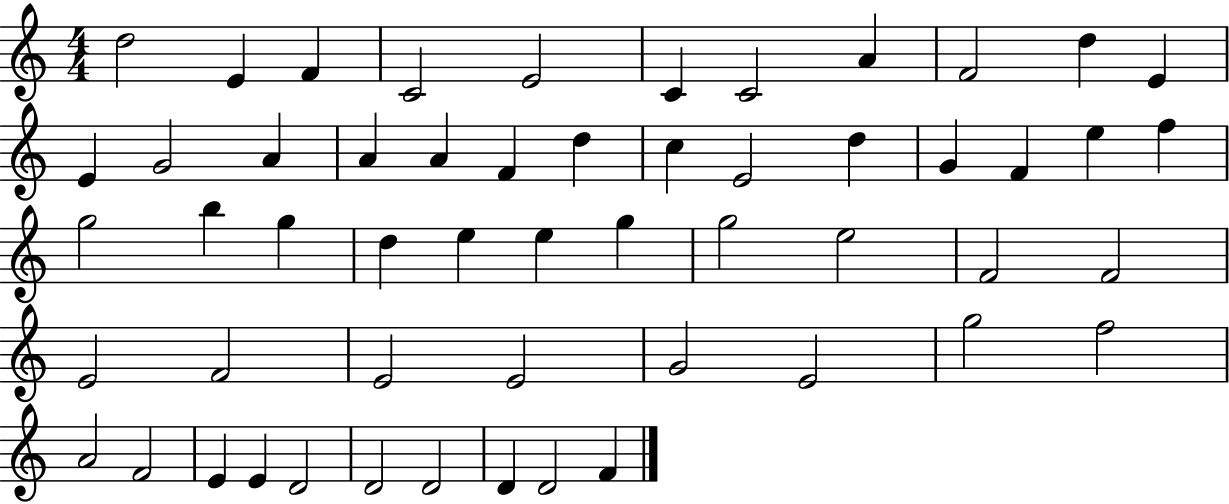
D5/h E4/q F4/q C4/h E4/h C4/q C4/h A4/q F4/h D5/q E4/q E4/q G4/h A4/q A4/q A4/q F4/q D5/q C5/q E4/h D5/q G4/q F4/q E5/q F5/q G5/h B5/q G5/q D5/q E5/q E5/q G5/q G5/h E5/h F4/h F4/h E4/h F4/h E4/h E4/h G4/h E4/h G5/h F5/h A4/h F4/h E4/q E4/q D4/h D4/h D4/h D4/q D4/h F4/q